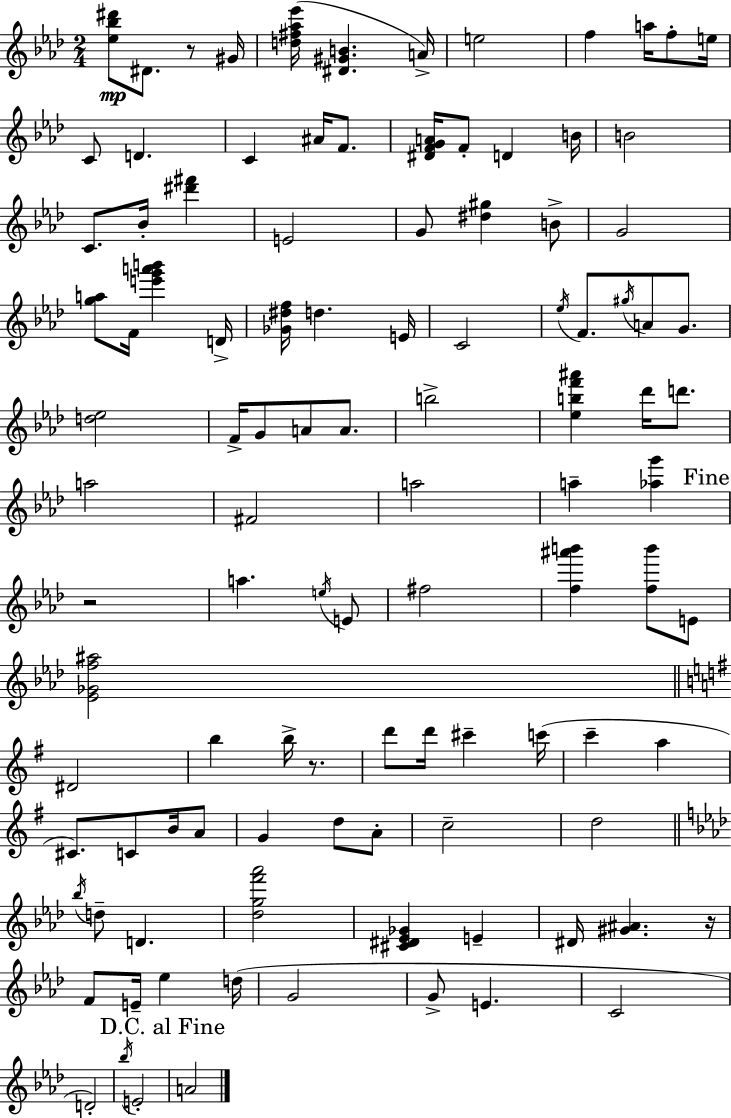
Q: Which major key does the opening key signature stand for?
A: Ab major